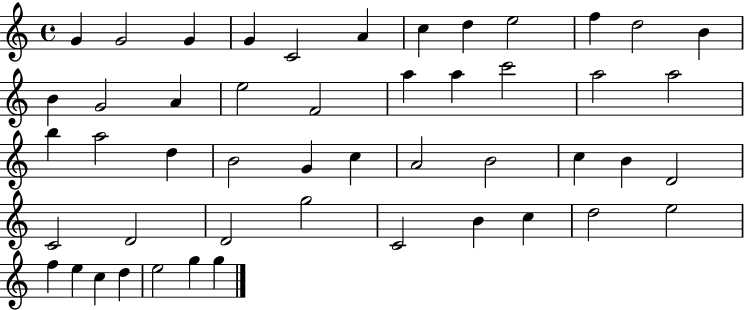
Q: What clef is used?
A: treble